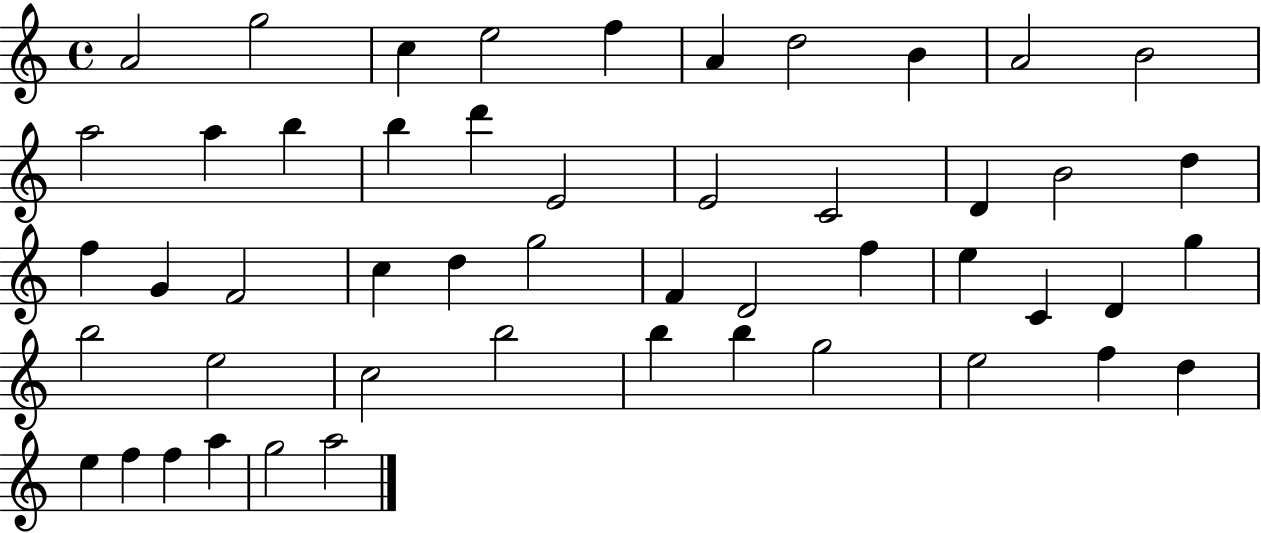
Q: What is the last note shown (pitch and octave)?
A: A5